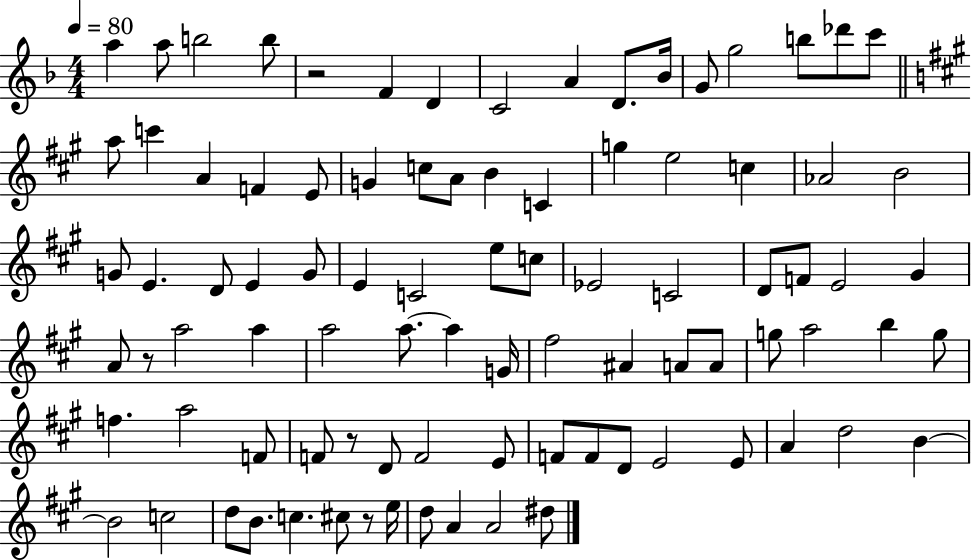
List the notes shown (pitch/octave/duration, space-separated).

A5/q A5/e B5/h B5/e R/h F4/q D4/q C4/h A4/q D4/e. Bb4/s G4/e G5/h B5/e Db6/e C6/e A5/e C6/q A4/q F4/q E4/e G4/q C5/e A4/e B4/q C4/q G5/q E5/h C5/q Ab4/h B4/h G4/e E4/q. D4/e E4/q G4/e E4/q C4/h E5/e C5/e Eb4/h C4/h D4/e F4/e E4/h G#4/q A4/e R/e A5/h A5/q A5/h A5/e. A5/q G4/s F#5/h A#4/q A4/e A4/e G5/e A5/h B5/q G5/e F5/q. A5/h F4/e F4/e R/e D4/e F4/h E4/e F4/e F4/e D4/e E4/h E4/e A4/q D5/h B4/q B4/h C5/h D5/e B4/e. C5/q. C#5/e R/e E5/s D5/e A4/q A4/h D#5/e